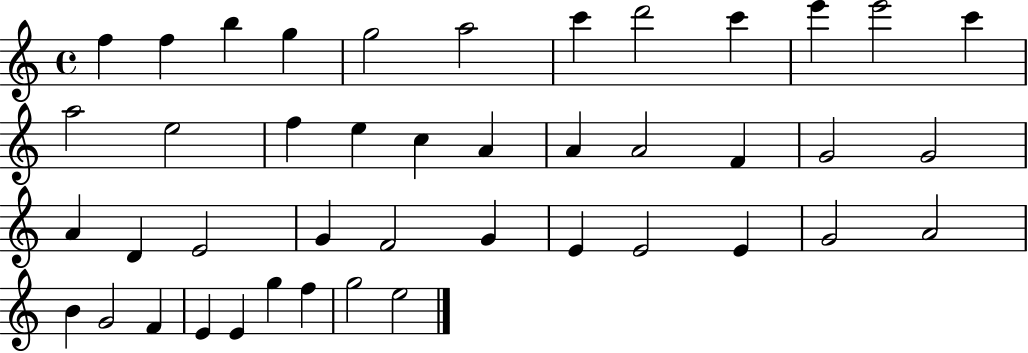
F5/q F5/q B5/q G5/q G5/h A5/h C6/q D6/h C6/q E6/q E6/h C6/q A5/h E5/h F5/q E5/q C5/q A4/q A4/q A4/h F4/q G4/h G4/h A4/q D4/q E4/h G4/q F4/h G4/q E4/q E4/h E4/q G4/h A4/h B4/q G4/h F4/q E4/q E4/q G5/q F5/q G5/h E5/h